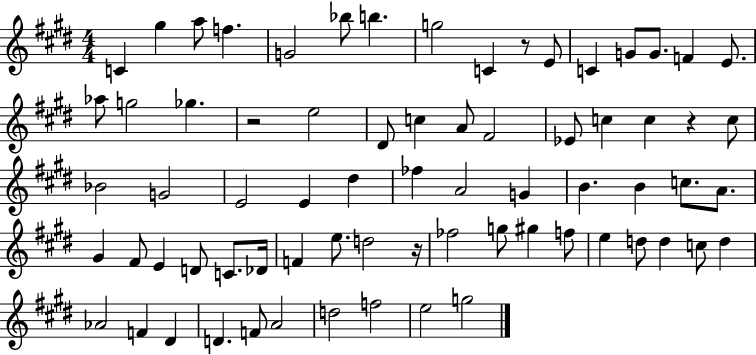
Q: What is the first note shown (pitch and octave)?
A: C4